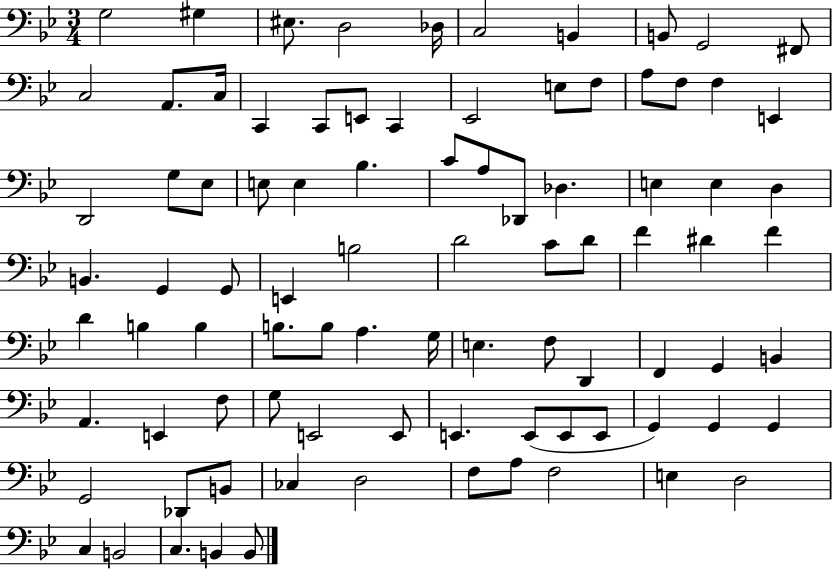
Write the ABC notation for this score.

X:1
T:
M:3/4
L:1/8
K:Bb clef=bass
G,4 ^G,2 | ^E,3/2 D,4 _D,/2 | C,4 =B,,2 | =B,, G,,4 ^F,, |
C,4 A,,3/2 C,/2 | C,,2 C,, =E,, C,,2 | E,,4 =E, F, | A, F, F,2 =E,,2 |
D,,4 G, E, | =E, =E,2 B,3 | C A, _D,, _D,3 | =E,2 =E,2 D,2 |
=B,,3 G,,2 G,, | =E,,2 =B,4 | D4 C D | F2 ^D2 F2 |
D2 =B,2 =B,2 | =B,3/2 =B, A,3 G,/2 | =E,3 F, D,,2 | F,,2 G,,2 =B,,2 |
A,,3 =E,,2 F, | G, =E,,4 =E,, | =E,,3 (=E,, =E,, =E,, | G,,2) G,,2 G,,2 |
G,,4 _D,, =B,, | _C,2 D,4 | F, A, F,4 | =E,2 D,4 |
C,2 =B,,4 | C,3 =B,,2 =B,, |]